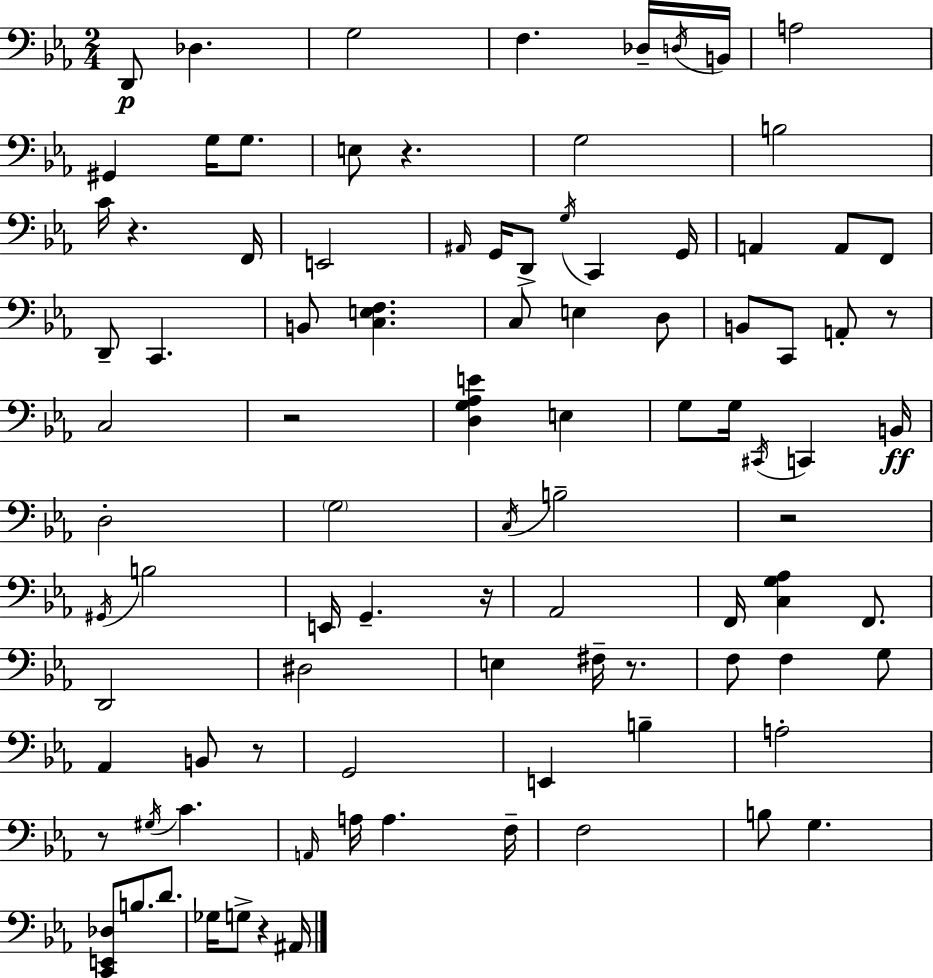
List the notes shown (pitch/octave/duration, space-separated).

D2/e Db3/q. G3/h F3/q. Db3/s {D3/s} B2/s A3/h G#2/q G3/s G3/e. E3/e R/q. G3/h B3/h C4/s R/q. F2/s E2/h {A#2/s} G2/s D2/e {G3/s} C2/q G2/s A2/q A2/e F2/e D2/e C2/q. B2/e [C3,E3,F3]/q. C3/e E3/q D3/e B2/e C2/e A2/e R/e C3/h R/h [D3,G3,Ab3,E4]/q E3/q G3/e G3/s {C#2/s} C2/q B2/s D3/h G3/h {C3/s} B3/h R/h {G#2/s} B3/h E2/s G2/q. R/s Ab2/h F2/s [C3,G3,Ab3]/q F2/e. D2/h D#3/h E3/q F#3/s R/e. F3/e F3/q G3/e Ab2/q B2/e R/e G2/h E2/q B3/q A3/h R/e {G#3/s} C4/q. {A2/s} A3/s A3/q. F3/s F3/h B3/e G3/q. [C2,E2,Db3]/e B3/e. D4/e. Gb3/s G3/e R/q A#2/s